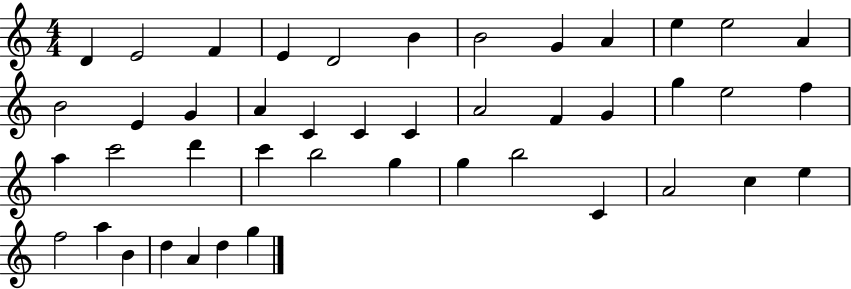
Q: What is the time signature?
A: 4/4